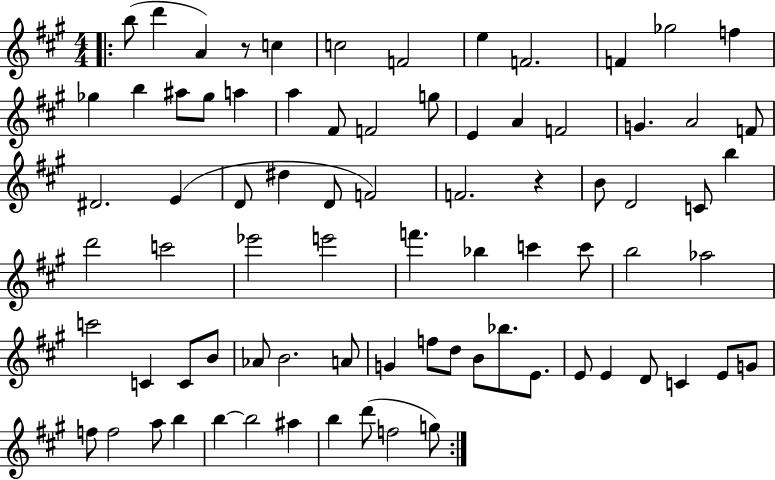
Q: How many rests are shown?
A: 2